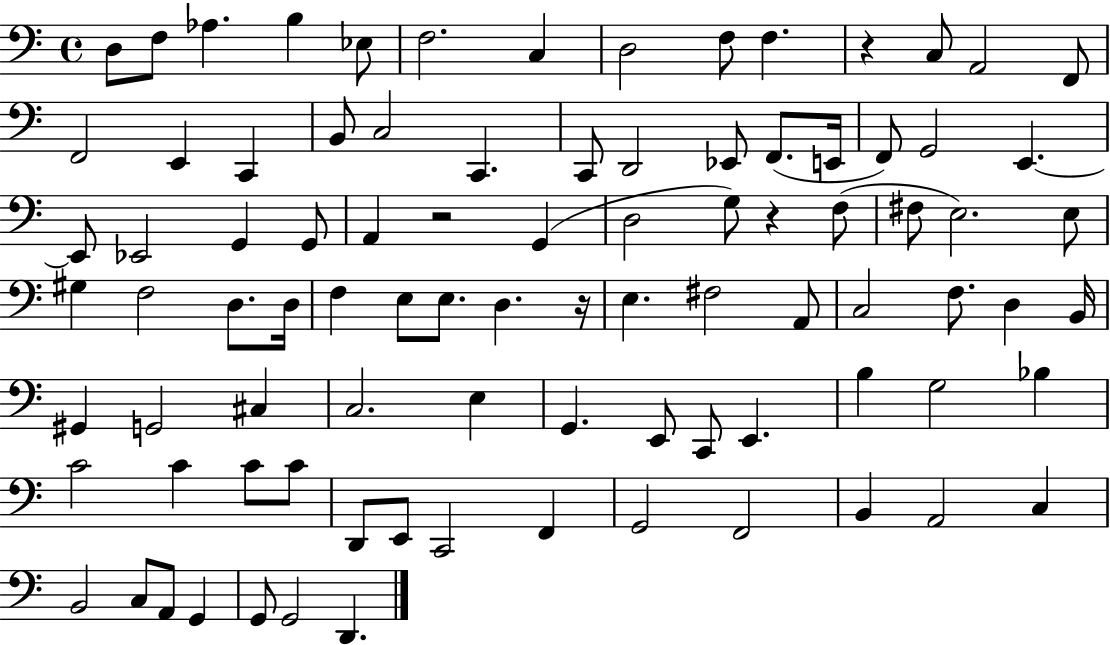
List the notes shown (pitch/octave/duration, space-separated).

D3/e F3/e Ab3/q. B3/q Eb3/e F3/h. C3/q D3/h F3/e F3/q. R/q C3/e A2/h F2/e F2/h E2/q C2/q B2/e C3/h C2/q. C2/e D2/h Eb2/e F2/e. E2/s F2/e G2/h E2/q. E2/e Eb2/h G2/q G2/e A2/q R/h G2/q D3/h G3/e R/q F3/e F#3/e E3/h. E3/e G#3/q F3/h D3/e. D3/s F3/q E3/e E3/e. D3/q. R/s E3/q. F#3/h A2/e C3/h F3/e. D3/q B2/s G#2/q G2/h C#3/q C3/h. E3/q G2/q. E2/e C2/e E2/q. B3/q G3/h Bb3/q C4/h C4/q C4/e C4/e D2/e E2/e C2/h F2/q G2/h F2/h B2/q A2/h C3/q B2/h C3/e A2/e G2/q G2/e G2/h D2/q.